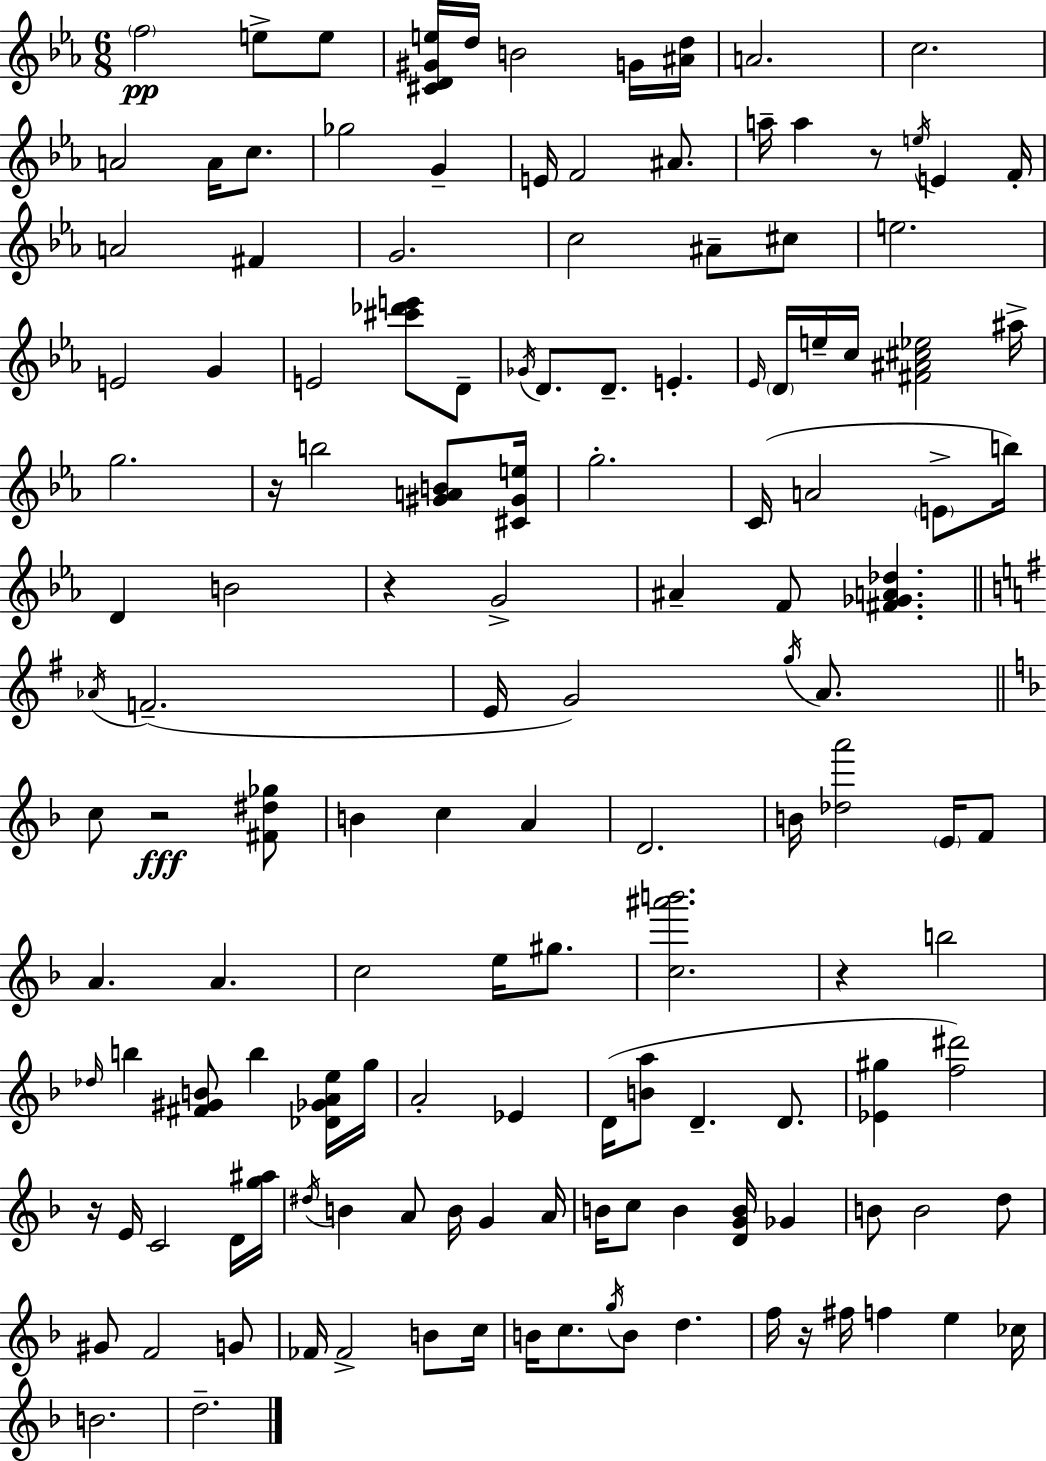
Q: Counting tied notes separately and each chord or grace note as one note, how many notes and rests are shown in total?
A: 141